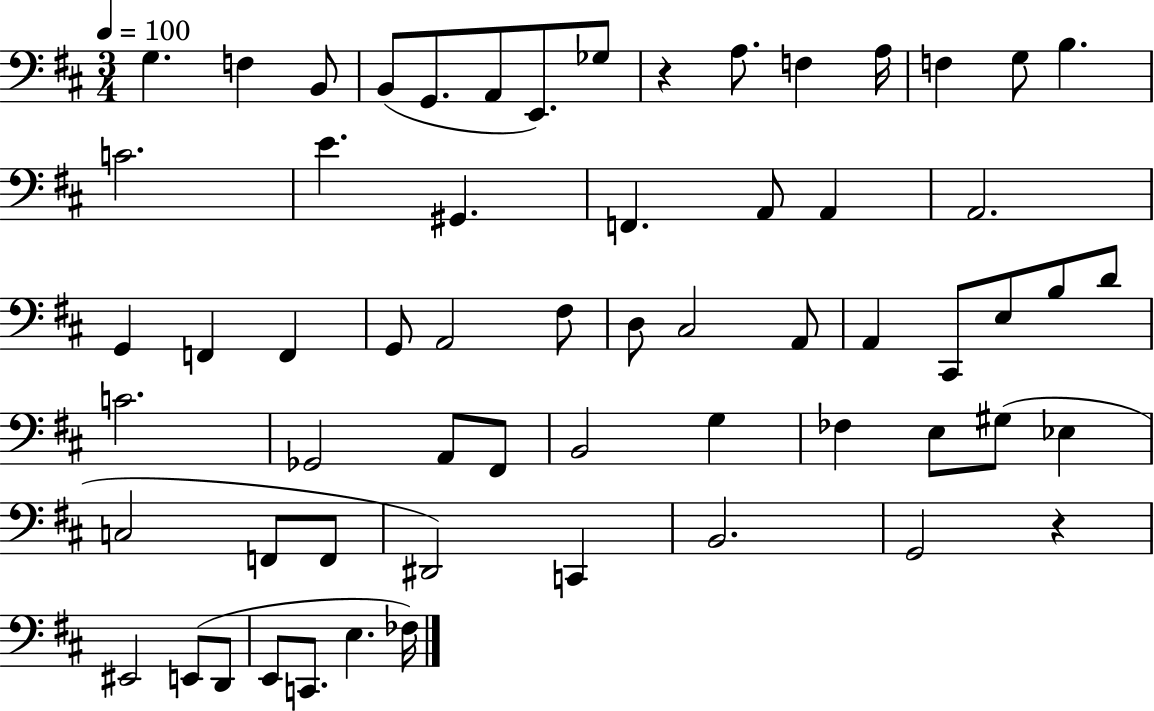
G3/q. F3/q B2/e B2/e G2/e. A2/e E2/e. Gb3/e R/q A3/e. F3/q A3/s F3/q G3/e B3/q. C4/h. E4/q. G#2/q. F2/q. A2/e A2/q A2/h. G2/q F2/q F2/q G2/e A2/h F#3/e D3/e C#3/h A2/e A2/q C#2/e E3/e B3/e D4/e C4/h. Gb2/h A2/e F#2/e B2/h G3/q Fb3/q E3/e G#3/e Eb3/q C3/h F2/e F2/e D#2/h C2/q B2/h. G2/h R/q E#2/h E2/e D2/e E2/e C2/e. E3/q. Fb3/s